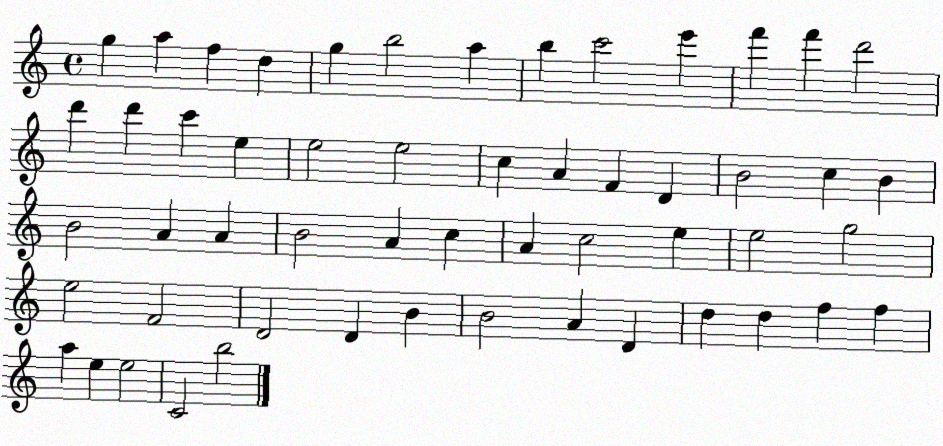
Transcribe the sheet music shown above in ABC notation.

X:1
T:
M:C
L:1/8
K:C
g2 a2 f2 d2 | g2 b4 a2 | b2 c'4 e'2 | f'2 f'2 d'4 |
d'2 d'2 c'2 e2 | e4 e4 | c2 A2 F2 D2 | B4 c2 B2 |
B4 A2 A2 | B4 A2 c2 | A2 c4 e2 | e4 g4 |
e4 F4 | D4 D2 B2 | B4 A2 D2 | d2 d2 f2 f2 |
a2 e2 e4 | C4 b4 |]